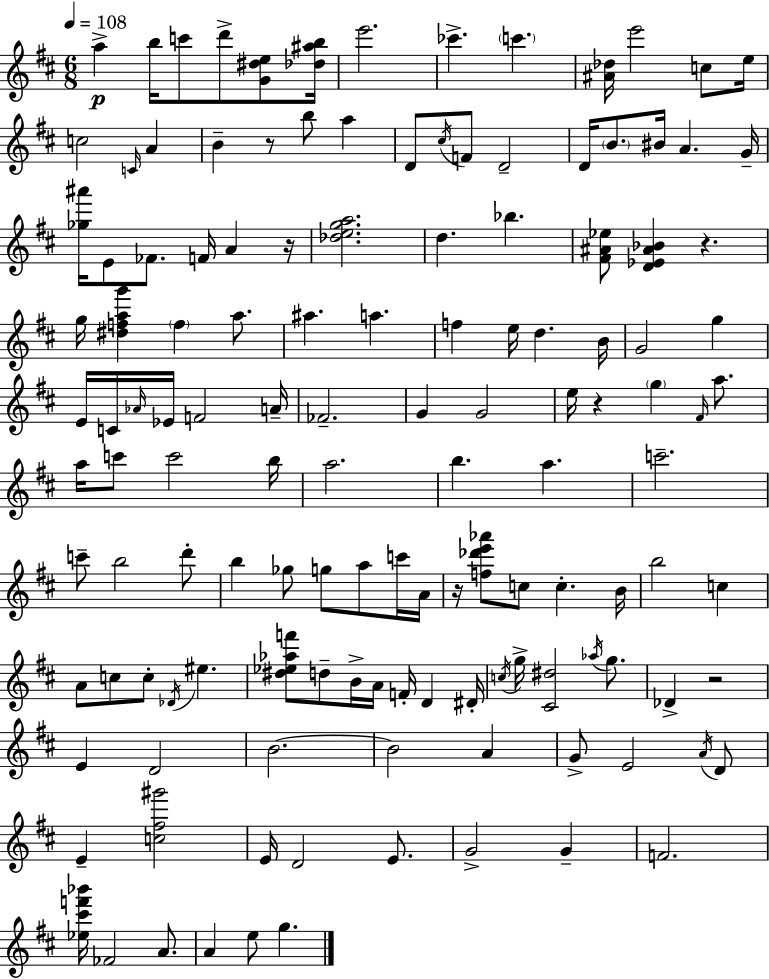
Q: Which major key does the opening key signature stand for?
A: D major